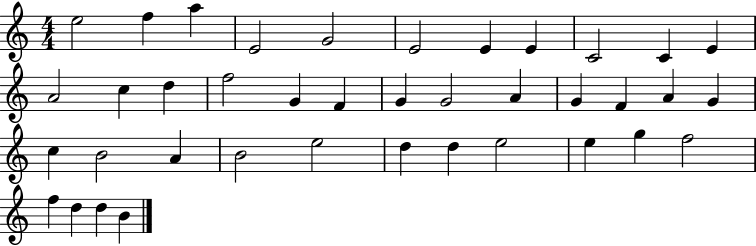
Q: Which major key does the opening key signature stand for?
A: C major